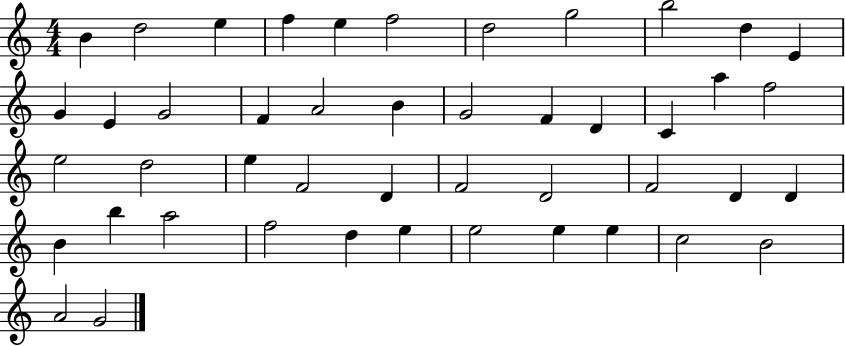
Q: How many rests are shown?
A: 0